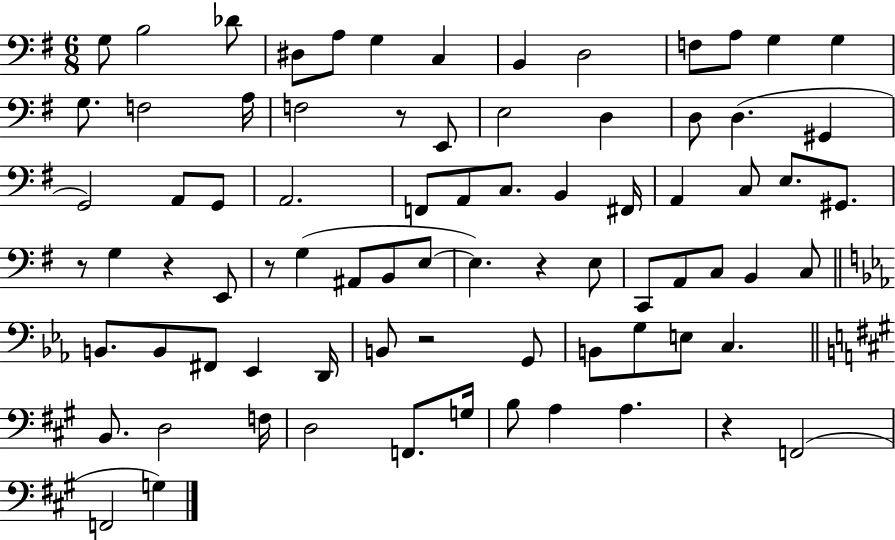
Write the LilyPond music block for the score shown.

{
  \clef bass
  \numericTimeSignature
  \time 6/8
  \key g \major
  g8 b2 des'8 | dis8 a8 g4 c4 | b,4 d2 | f8 a8 g4 g4 | \break g8. f2 a16 | f2 r8 e,8 | e2 d4 | d8 d4.( gis,4 | \break g,2) a,8 g,8 | a,2. | f,8 a,8 c8. b,4 fis,16 | a,4 c8 e8. gis,8. | \break r8 g4 r4 e,8 | r8 g4( ais,8 b,8 e8~ | e4.) r4 e8 | c,8 a,8 c8 b,4 c8 | \break \bar "||" \break \key c \minor b,8. b,8 fis,8 ees,4 d,16 | b,8 r2 g,8 | b,8 g8 e8 c4. | \bar "||" \break \key a \major b,8. d2 f16 | d2 f,8. g16 | b8 a4 a4. | r4 f,2( | \break f,2 g4) | \bar "|."
}